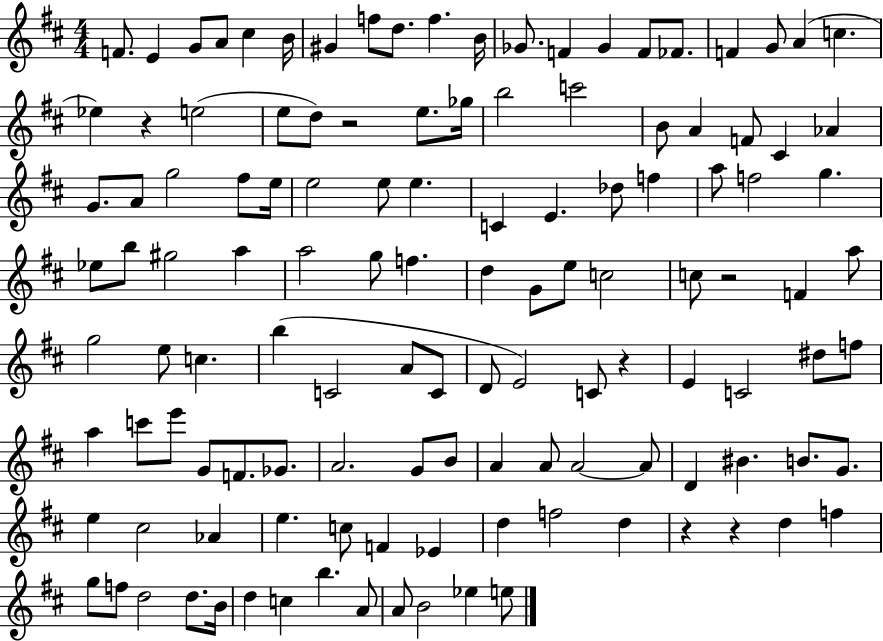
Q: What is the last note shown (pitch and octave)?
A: E5